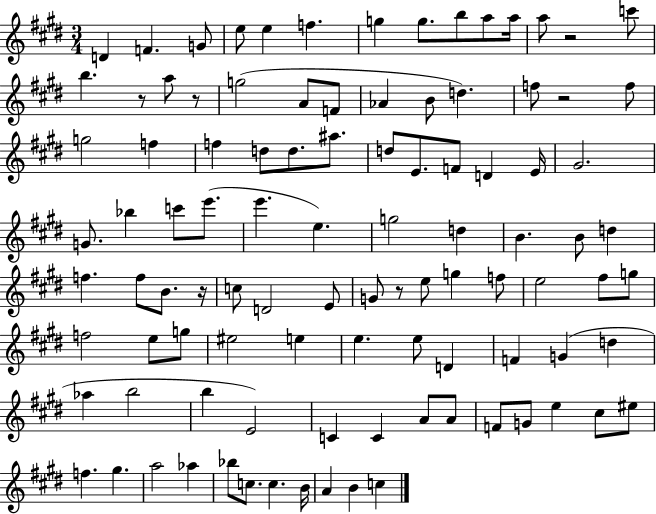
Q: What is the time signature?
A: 3/4